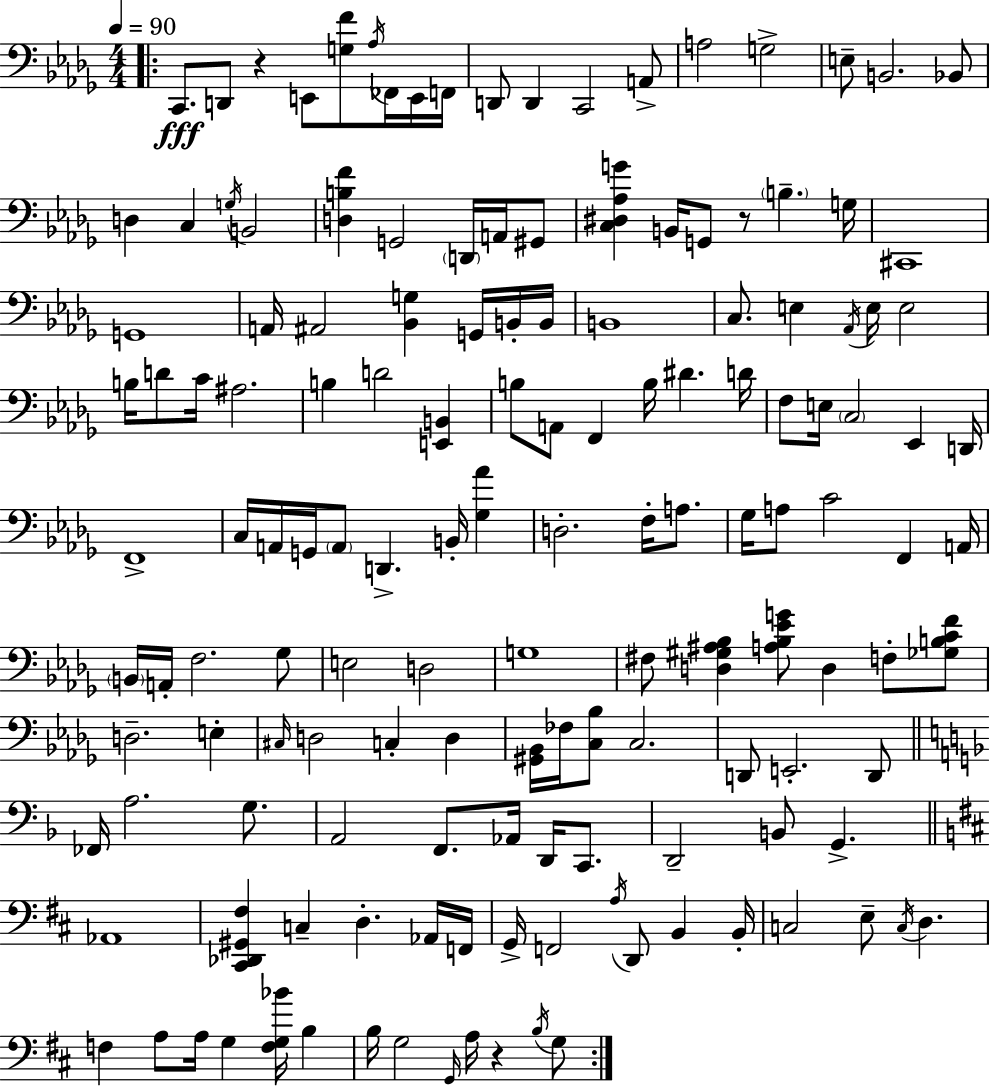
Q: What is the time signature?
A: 4/4